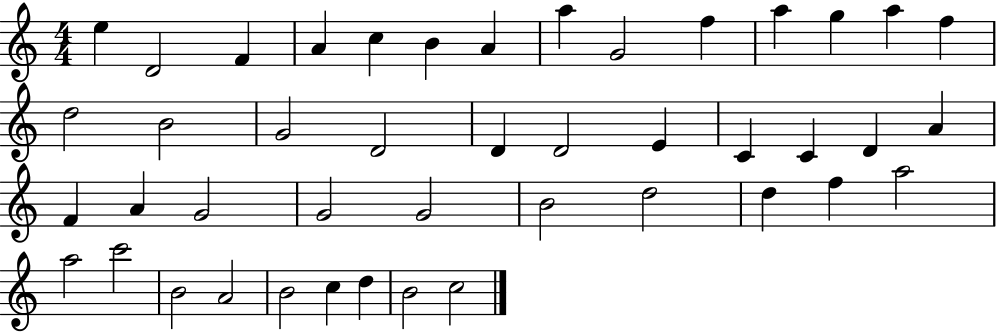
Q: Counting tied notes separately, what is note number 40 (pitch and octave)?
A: B4